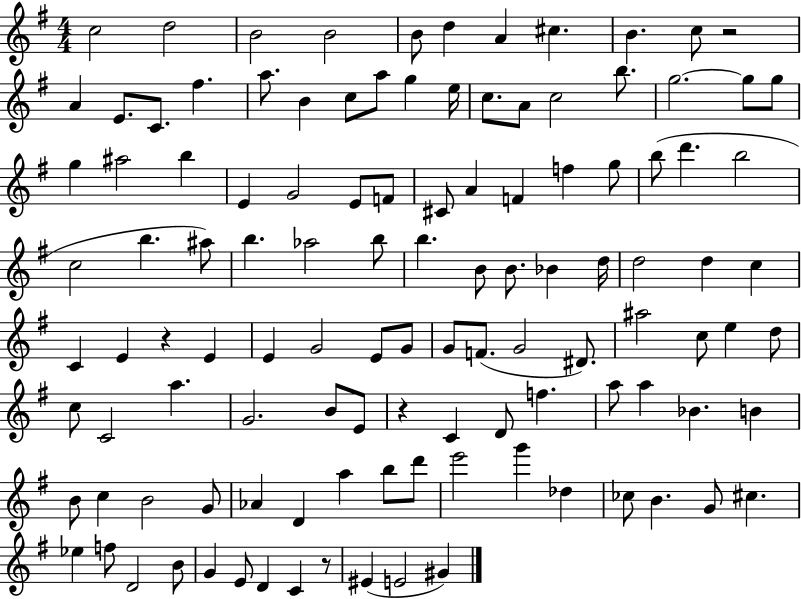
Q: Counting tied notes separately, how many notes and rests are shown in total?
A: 115